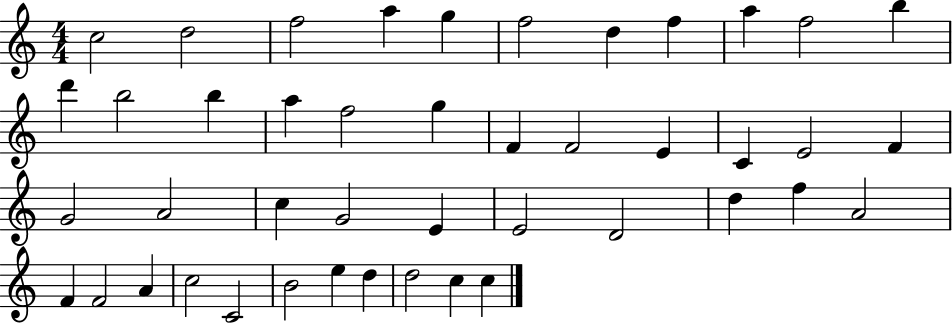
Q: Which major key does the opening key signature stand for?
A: C major